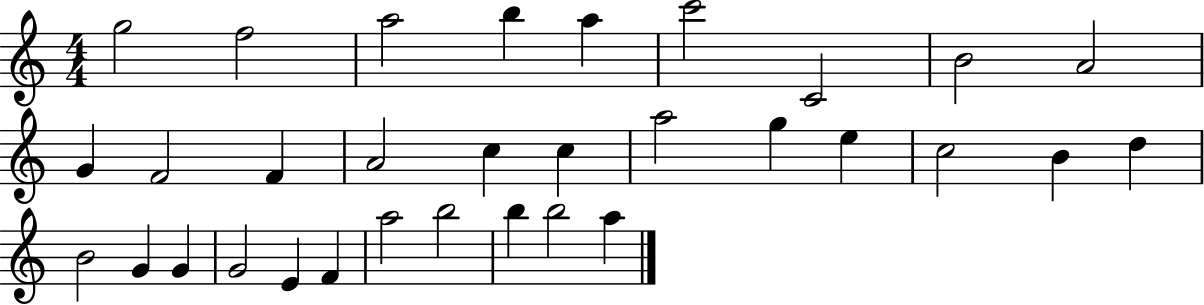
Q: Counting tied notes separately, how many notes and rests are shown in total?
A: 32